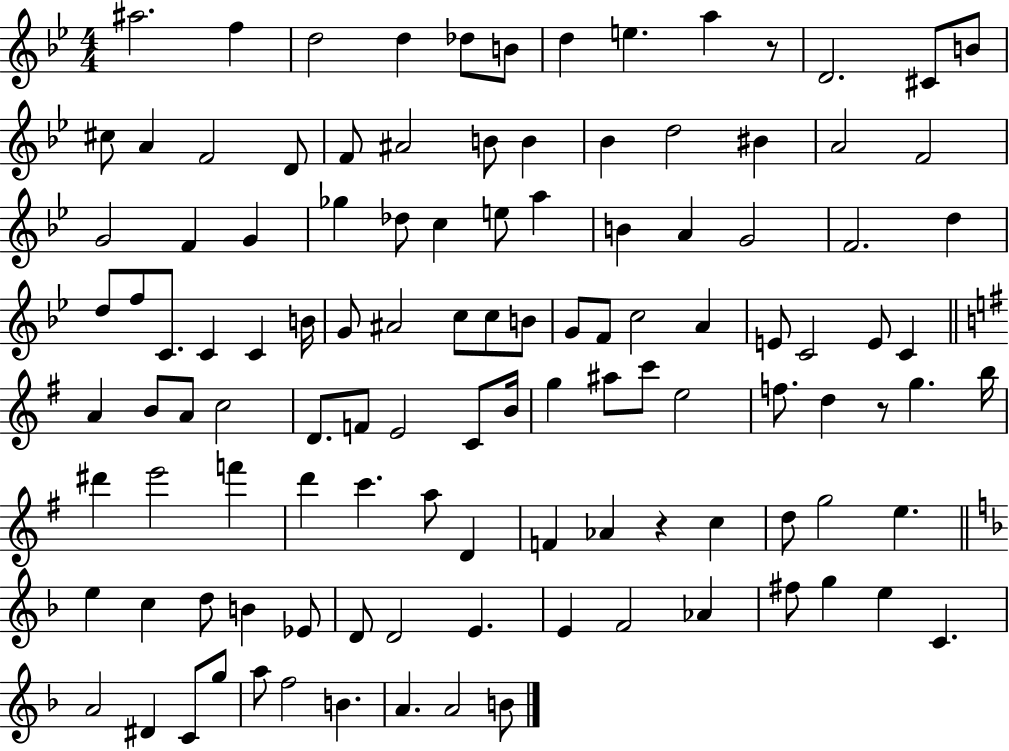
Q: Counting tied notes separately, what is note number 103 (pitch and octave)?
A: A4